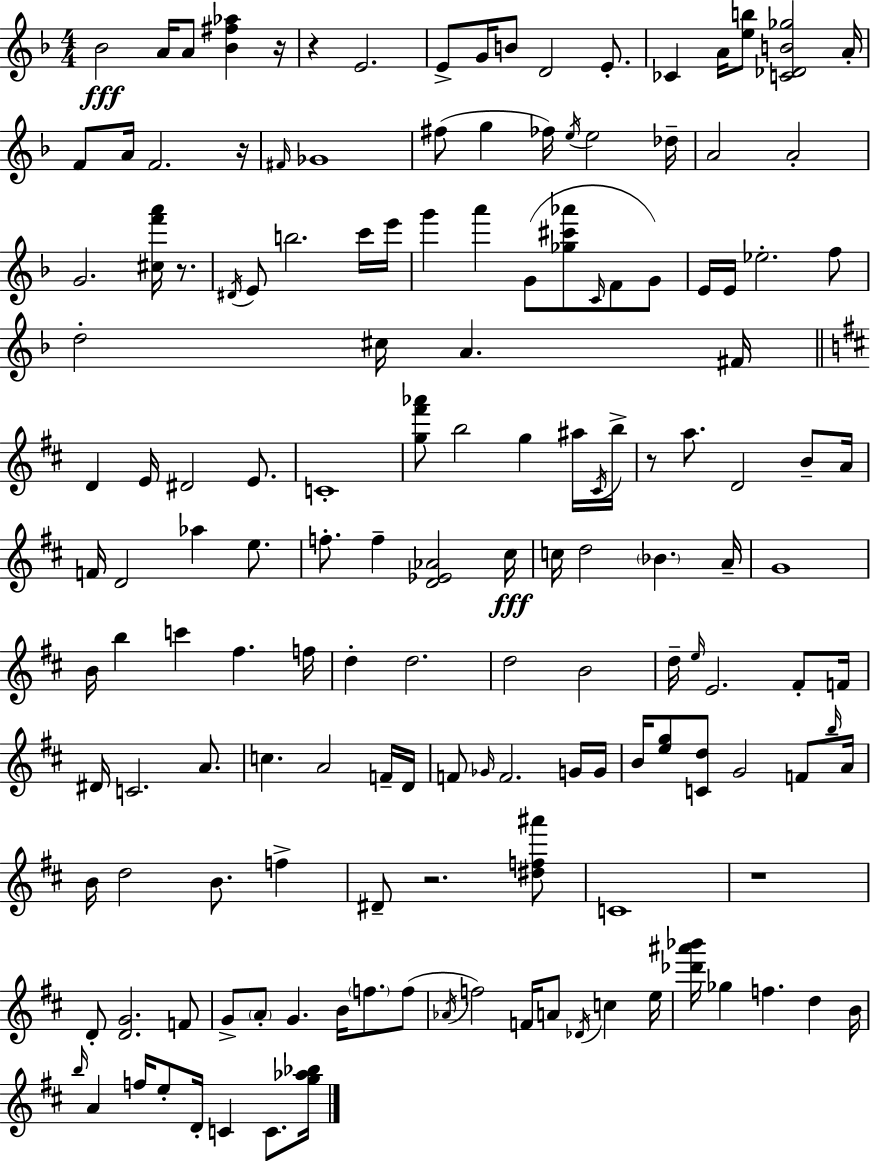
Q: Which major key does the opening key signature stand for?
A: F major